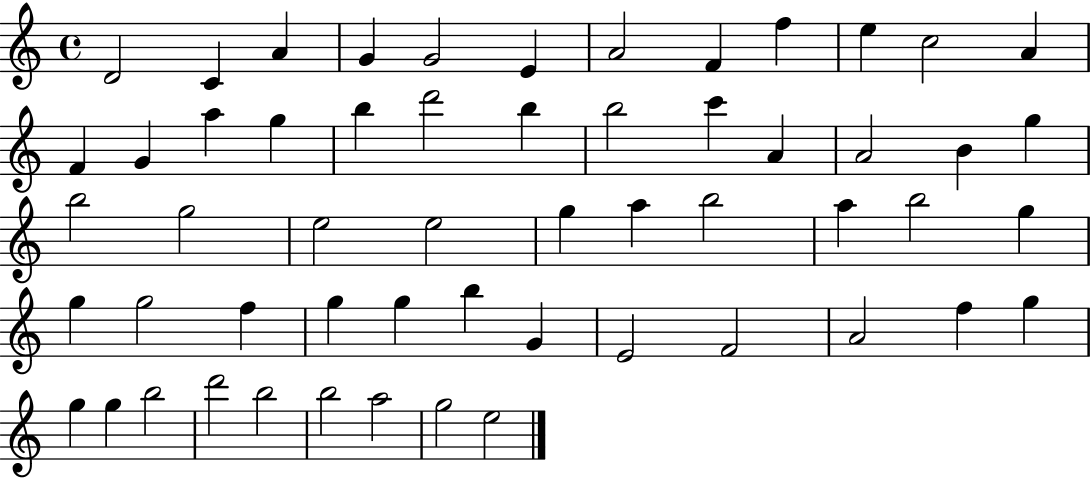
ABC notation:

X:1
T:
M:C
L:1/8
K:C
D4 C2 A2 | G2 G4 E2 | A4 F2 f2 | e2 c4 A2 |
F2 G2 a2 g2 | b2 d'4 b2 | b4 c'2 A2 | A4 B2 g2 |
b4 g4 | e4 e4 | g2 a2 b4 | a2 b4 g2 |
g2 g4 f2 | g2 g2 b2 G2 | E4 F4 | A4 f2 g2 |
g2 g2 b4 | d'4 b4 | b4 a4 | g4 e4 |]